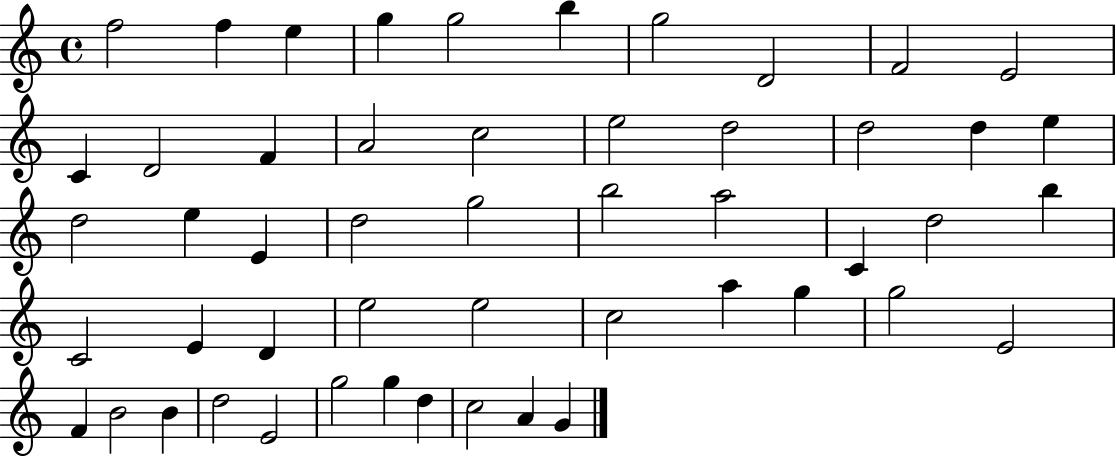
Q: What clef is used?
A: treble